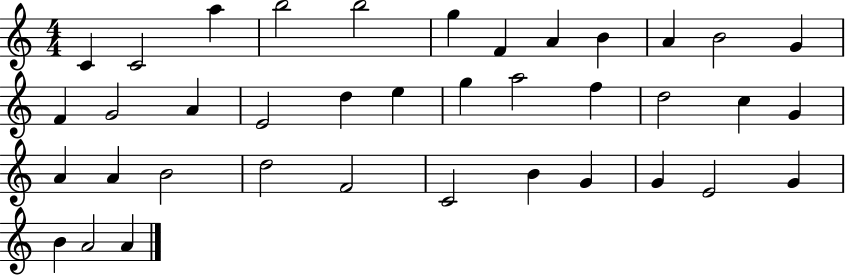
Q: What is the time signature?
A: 4/4